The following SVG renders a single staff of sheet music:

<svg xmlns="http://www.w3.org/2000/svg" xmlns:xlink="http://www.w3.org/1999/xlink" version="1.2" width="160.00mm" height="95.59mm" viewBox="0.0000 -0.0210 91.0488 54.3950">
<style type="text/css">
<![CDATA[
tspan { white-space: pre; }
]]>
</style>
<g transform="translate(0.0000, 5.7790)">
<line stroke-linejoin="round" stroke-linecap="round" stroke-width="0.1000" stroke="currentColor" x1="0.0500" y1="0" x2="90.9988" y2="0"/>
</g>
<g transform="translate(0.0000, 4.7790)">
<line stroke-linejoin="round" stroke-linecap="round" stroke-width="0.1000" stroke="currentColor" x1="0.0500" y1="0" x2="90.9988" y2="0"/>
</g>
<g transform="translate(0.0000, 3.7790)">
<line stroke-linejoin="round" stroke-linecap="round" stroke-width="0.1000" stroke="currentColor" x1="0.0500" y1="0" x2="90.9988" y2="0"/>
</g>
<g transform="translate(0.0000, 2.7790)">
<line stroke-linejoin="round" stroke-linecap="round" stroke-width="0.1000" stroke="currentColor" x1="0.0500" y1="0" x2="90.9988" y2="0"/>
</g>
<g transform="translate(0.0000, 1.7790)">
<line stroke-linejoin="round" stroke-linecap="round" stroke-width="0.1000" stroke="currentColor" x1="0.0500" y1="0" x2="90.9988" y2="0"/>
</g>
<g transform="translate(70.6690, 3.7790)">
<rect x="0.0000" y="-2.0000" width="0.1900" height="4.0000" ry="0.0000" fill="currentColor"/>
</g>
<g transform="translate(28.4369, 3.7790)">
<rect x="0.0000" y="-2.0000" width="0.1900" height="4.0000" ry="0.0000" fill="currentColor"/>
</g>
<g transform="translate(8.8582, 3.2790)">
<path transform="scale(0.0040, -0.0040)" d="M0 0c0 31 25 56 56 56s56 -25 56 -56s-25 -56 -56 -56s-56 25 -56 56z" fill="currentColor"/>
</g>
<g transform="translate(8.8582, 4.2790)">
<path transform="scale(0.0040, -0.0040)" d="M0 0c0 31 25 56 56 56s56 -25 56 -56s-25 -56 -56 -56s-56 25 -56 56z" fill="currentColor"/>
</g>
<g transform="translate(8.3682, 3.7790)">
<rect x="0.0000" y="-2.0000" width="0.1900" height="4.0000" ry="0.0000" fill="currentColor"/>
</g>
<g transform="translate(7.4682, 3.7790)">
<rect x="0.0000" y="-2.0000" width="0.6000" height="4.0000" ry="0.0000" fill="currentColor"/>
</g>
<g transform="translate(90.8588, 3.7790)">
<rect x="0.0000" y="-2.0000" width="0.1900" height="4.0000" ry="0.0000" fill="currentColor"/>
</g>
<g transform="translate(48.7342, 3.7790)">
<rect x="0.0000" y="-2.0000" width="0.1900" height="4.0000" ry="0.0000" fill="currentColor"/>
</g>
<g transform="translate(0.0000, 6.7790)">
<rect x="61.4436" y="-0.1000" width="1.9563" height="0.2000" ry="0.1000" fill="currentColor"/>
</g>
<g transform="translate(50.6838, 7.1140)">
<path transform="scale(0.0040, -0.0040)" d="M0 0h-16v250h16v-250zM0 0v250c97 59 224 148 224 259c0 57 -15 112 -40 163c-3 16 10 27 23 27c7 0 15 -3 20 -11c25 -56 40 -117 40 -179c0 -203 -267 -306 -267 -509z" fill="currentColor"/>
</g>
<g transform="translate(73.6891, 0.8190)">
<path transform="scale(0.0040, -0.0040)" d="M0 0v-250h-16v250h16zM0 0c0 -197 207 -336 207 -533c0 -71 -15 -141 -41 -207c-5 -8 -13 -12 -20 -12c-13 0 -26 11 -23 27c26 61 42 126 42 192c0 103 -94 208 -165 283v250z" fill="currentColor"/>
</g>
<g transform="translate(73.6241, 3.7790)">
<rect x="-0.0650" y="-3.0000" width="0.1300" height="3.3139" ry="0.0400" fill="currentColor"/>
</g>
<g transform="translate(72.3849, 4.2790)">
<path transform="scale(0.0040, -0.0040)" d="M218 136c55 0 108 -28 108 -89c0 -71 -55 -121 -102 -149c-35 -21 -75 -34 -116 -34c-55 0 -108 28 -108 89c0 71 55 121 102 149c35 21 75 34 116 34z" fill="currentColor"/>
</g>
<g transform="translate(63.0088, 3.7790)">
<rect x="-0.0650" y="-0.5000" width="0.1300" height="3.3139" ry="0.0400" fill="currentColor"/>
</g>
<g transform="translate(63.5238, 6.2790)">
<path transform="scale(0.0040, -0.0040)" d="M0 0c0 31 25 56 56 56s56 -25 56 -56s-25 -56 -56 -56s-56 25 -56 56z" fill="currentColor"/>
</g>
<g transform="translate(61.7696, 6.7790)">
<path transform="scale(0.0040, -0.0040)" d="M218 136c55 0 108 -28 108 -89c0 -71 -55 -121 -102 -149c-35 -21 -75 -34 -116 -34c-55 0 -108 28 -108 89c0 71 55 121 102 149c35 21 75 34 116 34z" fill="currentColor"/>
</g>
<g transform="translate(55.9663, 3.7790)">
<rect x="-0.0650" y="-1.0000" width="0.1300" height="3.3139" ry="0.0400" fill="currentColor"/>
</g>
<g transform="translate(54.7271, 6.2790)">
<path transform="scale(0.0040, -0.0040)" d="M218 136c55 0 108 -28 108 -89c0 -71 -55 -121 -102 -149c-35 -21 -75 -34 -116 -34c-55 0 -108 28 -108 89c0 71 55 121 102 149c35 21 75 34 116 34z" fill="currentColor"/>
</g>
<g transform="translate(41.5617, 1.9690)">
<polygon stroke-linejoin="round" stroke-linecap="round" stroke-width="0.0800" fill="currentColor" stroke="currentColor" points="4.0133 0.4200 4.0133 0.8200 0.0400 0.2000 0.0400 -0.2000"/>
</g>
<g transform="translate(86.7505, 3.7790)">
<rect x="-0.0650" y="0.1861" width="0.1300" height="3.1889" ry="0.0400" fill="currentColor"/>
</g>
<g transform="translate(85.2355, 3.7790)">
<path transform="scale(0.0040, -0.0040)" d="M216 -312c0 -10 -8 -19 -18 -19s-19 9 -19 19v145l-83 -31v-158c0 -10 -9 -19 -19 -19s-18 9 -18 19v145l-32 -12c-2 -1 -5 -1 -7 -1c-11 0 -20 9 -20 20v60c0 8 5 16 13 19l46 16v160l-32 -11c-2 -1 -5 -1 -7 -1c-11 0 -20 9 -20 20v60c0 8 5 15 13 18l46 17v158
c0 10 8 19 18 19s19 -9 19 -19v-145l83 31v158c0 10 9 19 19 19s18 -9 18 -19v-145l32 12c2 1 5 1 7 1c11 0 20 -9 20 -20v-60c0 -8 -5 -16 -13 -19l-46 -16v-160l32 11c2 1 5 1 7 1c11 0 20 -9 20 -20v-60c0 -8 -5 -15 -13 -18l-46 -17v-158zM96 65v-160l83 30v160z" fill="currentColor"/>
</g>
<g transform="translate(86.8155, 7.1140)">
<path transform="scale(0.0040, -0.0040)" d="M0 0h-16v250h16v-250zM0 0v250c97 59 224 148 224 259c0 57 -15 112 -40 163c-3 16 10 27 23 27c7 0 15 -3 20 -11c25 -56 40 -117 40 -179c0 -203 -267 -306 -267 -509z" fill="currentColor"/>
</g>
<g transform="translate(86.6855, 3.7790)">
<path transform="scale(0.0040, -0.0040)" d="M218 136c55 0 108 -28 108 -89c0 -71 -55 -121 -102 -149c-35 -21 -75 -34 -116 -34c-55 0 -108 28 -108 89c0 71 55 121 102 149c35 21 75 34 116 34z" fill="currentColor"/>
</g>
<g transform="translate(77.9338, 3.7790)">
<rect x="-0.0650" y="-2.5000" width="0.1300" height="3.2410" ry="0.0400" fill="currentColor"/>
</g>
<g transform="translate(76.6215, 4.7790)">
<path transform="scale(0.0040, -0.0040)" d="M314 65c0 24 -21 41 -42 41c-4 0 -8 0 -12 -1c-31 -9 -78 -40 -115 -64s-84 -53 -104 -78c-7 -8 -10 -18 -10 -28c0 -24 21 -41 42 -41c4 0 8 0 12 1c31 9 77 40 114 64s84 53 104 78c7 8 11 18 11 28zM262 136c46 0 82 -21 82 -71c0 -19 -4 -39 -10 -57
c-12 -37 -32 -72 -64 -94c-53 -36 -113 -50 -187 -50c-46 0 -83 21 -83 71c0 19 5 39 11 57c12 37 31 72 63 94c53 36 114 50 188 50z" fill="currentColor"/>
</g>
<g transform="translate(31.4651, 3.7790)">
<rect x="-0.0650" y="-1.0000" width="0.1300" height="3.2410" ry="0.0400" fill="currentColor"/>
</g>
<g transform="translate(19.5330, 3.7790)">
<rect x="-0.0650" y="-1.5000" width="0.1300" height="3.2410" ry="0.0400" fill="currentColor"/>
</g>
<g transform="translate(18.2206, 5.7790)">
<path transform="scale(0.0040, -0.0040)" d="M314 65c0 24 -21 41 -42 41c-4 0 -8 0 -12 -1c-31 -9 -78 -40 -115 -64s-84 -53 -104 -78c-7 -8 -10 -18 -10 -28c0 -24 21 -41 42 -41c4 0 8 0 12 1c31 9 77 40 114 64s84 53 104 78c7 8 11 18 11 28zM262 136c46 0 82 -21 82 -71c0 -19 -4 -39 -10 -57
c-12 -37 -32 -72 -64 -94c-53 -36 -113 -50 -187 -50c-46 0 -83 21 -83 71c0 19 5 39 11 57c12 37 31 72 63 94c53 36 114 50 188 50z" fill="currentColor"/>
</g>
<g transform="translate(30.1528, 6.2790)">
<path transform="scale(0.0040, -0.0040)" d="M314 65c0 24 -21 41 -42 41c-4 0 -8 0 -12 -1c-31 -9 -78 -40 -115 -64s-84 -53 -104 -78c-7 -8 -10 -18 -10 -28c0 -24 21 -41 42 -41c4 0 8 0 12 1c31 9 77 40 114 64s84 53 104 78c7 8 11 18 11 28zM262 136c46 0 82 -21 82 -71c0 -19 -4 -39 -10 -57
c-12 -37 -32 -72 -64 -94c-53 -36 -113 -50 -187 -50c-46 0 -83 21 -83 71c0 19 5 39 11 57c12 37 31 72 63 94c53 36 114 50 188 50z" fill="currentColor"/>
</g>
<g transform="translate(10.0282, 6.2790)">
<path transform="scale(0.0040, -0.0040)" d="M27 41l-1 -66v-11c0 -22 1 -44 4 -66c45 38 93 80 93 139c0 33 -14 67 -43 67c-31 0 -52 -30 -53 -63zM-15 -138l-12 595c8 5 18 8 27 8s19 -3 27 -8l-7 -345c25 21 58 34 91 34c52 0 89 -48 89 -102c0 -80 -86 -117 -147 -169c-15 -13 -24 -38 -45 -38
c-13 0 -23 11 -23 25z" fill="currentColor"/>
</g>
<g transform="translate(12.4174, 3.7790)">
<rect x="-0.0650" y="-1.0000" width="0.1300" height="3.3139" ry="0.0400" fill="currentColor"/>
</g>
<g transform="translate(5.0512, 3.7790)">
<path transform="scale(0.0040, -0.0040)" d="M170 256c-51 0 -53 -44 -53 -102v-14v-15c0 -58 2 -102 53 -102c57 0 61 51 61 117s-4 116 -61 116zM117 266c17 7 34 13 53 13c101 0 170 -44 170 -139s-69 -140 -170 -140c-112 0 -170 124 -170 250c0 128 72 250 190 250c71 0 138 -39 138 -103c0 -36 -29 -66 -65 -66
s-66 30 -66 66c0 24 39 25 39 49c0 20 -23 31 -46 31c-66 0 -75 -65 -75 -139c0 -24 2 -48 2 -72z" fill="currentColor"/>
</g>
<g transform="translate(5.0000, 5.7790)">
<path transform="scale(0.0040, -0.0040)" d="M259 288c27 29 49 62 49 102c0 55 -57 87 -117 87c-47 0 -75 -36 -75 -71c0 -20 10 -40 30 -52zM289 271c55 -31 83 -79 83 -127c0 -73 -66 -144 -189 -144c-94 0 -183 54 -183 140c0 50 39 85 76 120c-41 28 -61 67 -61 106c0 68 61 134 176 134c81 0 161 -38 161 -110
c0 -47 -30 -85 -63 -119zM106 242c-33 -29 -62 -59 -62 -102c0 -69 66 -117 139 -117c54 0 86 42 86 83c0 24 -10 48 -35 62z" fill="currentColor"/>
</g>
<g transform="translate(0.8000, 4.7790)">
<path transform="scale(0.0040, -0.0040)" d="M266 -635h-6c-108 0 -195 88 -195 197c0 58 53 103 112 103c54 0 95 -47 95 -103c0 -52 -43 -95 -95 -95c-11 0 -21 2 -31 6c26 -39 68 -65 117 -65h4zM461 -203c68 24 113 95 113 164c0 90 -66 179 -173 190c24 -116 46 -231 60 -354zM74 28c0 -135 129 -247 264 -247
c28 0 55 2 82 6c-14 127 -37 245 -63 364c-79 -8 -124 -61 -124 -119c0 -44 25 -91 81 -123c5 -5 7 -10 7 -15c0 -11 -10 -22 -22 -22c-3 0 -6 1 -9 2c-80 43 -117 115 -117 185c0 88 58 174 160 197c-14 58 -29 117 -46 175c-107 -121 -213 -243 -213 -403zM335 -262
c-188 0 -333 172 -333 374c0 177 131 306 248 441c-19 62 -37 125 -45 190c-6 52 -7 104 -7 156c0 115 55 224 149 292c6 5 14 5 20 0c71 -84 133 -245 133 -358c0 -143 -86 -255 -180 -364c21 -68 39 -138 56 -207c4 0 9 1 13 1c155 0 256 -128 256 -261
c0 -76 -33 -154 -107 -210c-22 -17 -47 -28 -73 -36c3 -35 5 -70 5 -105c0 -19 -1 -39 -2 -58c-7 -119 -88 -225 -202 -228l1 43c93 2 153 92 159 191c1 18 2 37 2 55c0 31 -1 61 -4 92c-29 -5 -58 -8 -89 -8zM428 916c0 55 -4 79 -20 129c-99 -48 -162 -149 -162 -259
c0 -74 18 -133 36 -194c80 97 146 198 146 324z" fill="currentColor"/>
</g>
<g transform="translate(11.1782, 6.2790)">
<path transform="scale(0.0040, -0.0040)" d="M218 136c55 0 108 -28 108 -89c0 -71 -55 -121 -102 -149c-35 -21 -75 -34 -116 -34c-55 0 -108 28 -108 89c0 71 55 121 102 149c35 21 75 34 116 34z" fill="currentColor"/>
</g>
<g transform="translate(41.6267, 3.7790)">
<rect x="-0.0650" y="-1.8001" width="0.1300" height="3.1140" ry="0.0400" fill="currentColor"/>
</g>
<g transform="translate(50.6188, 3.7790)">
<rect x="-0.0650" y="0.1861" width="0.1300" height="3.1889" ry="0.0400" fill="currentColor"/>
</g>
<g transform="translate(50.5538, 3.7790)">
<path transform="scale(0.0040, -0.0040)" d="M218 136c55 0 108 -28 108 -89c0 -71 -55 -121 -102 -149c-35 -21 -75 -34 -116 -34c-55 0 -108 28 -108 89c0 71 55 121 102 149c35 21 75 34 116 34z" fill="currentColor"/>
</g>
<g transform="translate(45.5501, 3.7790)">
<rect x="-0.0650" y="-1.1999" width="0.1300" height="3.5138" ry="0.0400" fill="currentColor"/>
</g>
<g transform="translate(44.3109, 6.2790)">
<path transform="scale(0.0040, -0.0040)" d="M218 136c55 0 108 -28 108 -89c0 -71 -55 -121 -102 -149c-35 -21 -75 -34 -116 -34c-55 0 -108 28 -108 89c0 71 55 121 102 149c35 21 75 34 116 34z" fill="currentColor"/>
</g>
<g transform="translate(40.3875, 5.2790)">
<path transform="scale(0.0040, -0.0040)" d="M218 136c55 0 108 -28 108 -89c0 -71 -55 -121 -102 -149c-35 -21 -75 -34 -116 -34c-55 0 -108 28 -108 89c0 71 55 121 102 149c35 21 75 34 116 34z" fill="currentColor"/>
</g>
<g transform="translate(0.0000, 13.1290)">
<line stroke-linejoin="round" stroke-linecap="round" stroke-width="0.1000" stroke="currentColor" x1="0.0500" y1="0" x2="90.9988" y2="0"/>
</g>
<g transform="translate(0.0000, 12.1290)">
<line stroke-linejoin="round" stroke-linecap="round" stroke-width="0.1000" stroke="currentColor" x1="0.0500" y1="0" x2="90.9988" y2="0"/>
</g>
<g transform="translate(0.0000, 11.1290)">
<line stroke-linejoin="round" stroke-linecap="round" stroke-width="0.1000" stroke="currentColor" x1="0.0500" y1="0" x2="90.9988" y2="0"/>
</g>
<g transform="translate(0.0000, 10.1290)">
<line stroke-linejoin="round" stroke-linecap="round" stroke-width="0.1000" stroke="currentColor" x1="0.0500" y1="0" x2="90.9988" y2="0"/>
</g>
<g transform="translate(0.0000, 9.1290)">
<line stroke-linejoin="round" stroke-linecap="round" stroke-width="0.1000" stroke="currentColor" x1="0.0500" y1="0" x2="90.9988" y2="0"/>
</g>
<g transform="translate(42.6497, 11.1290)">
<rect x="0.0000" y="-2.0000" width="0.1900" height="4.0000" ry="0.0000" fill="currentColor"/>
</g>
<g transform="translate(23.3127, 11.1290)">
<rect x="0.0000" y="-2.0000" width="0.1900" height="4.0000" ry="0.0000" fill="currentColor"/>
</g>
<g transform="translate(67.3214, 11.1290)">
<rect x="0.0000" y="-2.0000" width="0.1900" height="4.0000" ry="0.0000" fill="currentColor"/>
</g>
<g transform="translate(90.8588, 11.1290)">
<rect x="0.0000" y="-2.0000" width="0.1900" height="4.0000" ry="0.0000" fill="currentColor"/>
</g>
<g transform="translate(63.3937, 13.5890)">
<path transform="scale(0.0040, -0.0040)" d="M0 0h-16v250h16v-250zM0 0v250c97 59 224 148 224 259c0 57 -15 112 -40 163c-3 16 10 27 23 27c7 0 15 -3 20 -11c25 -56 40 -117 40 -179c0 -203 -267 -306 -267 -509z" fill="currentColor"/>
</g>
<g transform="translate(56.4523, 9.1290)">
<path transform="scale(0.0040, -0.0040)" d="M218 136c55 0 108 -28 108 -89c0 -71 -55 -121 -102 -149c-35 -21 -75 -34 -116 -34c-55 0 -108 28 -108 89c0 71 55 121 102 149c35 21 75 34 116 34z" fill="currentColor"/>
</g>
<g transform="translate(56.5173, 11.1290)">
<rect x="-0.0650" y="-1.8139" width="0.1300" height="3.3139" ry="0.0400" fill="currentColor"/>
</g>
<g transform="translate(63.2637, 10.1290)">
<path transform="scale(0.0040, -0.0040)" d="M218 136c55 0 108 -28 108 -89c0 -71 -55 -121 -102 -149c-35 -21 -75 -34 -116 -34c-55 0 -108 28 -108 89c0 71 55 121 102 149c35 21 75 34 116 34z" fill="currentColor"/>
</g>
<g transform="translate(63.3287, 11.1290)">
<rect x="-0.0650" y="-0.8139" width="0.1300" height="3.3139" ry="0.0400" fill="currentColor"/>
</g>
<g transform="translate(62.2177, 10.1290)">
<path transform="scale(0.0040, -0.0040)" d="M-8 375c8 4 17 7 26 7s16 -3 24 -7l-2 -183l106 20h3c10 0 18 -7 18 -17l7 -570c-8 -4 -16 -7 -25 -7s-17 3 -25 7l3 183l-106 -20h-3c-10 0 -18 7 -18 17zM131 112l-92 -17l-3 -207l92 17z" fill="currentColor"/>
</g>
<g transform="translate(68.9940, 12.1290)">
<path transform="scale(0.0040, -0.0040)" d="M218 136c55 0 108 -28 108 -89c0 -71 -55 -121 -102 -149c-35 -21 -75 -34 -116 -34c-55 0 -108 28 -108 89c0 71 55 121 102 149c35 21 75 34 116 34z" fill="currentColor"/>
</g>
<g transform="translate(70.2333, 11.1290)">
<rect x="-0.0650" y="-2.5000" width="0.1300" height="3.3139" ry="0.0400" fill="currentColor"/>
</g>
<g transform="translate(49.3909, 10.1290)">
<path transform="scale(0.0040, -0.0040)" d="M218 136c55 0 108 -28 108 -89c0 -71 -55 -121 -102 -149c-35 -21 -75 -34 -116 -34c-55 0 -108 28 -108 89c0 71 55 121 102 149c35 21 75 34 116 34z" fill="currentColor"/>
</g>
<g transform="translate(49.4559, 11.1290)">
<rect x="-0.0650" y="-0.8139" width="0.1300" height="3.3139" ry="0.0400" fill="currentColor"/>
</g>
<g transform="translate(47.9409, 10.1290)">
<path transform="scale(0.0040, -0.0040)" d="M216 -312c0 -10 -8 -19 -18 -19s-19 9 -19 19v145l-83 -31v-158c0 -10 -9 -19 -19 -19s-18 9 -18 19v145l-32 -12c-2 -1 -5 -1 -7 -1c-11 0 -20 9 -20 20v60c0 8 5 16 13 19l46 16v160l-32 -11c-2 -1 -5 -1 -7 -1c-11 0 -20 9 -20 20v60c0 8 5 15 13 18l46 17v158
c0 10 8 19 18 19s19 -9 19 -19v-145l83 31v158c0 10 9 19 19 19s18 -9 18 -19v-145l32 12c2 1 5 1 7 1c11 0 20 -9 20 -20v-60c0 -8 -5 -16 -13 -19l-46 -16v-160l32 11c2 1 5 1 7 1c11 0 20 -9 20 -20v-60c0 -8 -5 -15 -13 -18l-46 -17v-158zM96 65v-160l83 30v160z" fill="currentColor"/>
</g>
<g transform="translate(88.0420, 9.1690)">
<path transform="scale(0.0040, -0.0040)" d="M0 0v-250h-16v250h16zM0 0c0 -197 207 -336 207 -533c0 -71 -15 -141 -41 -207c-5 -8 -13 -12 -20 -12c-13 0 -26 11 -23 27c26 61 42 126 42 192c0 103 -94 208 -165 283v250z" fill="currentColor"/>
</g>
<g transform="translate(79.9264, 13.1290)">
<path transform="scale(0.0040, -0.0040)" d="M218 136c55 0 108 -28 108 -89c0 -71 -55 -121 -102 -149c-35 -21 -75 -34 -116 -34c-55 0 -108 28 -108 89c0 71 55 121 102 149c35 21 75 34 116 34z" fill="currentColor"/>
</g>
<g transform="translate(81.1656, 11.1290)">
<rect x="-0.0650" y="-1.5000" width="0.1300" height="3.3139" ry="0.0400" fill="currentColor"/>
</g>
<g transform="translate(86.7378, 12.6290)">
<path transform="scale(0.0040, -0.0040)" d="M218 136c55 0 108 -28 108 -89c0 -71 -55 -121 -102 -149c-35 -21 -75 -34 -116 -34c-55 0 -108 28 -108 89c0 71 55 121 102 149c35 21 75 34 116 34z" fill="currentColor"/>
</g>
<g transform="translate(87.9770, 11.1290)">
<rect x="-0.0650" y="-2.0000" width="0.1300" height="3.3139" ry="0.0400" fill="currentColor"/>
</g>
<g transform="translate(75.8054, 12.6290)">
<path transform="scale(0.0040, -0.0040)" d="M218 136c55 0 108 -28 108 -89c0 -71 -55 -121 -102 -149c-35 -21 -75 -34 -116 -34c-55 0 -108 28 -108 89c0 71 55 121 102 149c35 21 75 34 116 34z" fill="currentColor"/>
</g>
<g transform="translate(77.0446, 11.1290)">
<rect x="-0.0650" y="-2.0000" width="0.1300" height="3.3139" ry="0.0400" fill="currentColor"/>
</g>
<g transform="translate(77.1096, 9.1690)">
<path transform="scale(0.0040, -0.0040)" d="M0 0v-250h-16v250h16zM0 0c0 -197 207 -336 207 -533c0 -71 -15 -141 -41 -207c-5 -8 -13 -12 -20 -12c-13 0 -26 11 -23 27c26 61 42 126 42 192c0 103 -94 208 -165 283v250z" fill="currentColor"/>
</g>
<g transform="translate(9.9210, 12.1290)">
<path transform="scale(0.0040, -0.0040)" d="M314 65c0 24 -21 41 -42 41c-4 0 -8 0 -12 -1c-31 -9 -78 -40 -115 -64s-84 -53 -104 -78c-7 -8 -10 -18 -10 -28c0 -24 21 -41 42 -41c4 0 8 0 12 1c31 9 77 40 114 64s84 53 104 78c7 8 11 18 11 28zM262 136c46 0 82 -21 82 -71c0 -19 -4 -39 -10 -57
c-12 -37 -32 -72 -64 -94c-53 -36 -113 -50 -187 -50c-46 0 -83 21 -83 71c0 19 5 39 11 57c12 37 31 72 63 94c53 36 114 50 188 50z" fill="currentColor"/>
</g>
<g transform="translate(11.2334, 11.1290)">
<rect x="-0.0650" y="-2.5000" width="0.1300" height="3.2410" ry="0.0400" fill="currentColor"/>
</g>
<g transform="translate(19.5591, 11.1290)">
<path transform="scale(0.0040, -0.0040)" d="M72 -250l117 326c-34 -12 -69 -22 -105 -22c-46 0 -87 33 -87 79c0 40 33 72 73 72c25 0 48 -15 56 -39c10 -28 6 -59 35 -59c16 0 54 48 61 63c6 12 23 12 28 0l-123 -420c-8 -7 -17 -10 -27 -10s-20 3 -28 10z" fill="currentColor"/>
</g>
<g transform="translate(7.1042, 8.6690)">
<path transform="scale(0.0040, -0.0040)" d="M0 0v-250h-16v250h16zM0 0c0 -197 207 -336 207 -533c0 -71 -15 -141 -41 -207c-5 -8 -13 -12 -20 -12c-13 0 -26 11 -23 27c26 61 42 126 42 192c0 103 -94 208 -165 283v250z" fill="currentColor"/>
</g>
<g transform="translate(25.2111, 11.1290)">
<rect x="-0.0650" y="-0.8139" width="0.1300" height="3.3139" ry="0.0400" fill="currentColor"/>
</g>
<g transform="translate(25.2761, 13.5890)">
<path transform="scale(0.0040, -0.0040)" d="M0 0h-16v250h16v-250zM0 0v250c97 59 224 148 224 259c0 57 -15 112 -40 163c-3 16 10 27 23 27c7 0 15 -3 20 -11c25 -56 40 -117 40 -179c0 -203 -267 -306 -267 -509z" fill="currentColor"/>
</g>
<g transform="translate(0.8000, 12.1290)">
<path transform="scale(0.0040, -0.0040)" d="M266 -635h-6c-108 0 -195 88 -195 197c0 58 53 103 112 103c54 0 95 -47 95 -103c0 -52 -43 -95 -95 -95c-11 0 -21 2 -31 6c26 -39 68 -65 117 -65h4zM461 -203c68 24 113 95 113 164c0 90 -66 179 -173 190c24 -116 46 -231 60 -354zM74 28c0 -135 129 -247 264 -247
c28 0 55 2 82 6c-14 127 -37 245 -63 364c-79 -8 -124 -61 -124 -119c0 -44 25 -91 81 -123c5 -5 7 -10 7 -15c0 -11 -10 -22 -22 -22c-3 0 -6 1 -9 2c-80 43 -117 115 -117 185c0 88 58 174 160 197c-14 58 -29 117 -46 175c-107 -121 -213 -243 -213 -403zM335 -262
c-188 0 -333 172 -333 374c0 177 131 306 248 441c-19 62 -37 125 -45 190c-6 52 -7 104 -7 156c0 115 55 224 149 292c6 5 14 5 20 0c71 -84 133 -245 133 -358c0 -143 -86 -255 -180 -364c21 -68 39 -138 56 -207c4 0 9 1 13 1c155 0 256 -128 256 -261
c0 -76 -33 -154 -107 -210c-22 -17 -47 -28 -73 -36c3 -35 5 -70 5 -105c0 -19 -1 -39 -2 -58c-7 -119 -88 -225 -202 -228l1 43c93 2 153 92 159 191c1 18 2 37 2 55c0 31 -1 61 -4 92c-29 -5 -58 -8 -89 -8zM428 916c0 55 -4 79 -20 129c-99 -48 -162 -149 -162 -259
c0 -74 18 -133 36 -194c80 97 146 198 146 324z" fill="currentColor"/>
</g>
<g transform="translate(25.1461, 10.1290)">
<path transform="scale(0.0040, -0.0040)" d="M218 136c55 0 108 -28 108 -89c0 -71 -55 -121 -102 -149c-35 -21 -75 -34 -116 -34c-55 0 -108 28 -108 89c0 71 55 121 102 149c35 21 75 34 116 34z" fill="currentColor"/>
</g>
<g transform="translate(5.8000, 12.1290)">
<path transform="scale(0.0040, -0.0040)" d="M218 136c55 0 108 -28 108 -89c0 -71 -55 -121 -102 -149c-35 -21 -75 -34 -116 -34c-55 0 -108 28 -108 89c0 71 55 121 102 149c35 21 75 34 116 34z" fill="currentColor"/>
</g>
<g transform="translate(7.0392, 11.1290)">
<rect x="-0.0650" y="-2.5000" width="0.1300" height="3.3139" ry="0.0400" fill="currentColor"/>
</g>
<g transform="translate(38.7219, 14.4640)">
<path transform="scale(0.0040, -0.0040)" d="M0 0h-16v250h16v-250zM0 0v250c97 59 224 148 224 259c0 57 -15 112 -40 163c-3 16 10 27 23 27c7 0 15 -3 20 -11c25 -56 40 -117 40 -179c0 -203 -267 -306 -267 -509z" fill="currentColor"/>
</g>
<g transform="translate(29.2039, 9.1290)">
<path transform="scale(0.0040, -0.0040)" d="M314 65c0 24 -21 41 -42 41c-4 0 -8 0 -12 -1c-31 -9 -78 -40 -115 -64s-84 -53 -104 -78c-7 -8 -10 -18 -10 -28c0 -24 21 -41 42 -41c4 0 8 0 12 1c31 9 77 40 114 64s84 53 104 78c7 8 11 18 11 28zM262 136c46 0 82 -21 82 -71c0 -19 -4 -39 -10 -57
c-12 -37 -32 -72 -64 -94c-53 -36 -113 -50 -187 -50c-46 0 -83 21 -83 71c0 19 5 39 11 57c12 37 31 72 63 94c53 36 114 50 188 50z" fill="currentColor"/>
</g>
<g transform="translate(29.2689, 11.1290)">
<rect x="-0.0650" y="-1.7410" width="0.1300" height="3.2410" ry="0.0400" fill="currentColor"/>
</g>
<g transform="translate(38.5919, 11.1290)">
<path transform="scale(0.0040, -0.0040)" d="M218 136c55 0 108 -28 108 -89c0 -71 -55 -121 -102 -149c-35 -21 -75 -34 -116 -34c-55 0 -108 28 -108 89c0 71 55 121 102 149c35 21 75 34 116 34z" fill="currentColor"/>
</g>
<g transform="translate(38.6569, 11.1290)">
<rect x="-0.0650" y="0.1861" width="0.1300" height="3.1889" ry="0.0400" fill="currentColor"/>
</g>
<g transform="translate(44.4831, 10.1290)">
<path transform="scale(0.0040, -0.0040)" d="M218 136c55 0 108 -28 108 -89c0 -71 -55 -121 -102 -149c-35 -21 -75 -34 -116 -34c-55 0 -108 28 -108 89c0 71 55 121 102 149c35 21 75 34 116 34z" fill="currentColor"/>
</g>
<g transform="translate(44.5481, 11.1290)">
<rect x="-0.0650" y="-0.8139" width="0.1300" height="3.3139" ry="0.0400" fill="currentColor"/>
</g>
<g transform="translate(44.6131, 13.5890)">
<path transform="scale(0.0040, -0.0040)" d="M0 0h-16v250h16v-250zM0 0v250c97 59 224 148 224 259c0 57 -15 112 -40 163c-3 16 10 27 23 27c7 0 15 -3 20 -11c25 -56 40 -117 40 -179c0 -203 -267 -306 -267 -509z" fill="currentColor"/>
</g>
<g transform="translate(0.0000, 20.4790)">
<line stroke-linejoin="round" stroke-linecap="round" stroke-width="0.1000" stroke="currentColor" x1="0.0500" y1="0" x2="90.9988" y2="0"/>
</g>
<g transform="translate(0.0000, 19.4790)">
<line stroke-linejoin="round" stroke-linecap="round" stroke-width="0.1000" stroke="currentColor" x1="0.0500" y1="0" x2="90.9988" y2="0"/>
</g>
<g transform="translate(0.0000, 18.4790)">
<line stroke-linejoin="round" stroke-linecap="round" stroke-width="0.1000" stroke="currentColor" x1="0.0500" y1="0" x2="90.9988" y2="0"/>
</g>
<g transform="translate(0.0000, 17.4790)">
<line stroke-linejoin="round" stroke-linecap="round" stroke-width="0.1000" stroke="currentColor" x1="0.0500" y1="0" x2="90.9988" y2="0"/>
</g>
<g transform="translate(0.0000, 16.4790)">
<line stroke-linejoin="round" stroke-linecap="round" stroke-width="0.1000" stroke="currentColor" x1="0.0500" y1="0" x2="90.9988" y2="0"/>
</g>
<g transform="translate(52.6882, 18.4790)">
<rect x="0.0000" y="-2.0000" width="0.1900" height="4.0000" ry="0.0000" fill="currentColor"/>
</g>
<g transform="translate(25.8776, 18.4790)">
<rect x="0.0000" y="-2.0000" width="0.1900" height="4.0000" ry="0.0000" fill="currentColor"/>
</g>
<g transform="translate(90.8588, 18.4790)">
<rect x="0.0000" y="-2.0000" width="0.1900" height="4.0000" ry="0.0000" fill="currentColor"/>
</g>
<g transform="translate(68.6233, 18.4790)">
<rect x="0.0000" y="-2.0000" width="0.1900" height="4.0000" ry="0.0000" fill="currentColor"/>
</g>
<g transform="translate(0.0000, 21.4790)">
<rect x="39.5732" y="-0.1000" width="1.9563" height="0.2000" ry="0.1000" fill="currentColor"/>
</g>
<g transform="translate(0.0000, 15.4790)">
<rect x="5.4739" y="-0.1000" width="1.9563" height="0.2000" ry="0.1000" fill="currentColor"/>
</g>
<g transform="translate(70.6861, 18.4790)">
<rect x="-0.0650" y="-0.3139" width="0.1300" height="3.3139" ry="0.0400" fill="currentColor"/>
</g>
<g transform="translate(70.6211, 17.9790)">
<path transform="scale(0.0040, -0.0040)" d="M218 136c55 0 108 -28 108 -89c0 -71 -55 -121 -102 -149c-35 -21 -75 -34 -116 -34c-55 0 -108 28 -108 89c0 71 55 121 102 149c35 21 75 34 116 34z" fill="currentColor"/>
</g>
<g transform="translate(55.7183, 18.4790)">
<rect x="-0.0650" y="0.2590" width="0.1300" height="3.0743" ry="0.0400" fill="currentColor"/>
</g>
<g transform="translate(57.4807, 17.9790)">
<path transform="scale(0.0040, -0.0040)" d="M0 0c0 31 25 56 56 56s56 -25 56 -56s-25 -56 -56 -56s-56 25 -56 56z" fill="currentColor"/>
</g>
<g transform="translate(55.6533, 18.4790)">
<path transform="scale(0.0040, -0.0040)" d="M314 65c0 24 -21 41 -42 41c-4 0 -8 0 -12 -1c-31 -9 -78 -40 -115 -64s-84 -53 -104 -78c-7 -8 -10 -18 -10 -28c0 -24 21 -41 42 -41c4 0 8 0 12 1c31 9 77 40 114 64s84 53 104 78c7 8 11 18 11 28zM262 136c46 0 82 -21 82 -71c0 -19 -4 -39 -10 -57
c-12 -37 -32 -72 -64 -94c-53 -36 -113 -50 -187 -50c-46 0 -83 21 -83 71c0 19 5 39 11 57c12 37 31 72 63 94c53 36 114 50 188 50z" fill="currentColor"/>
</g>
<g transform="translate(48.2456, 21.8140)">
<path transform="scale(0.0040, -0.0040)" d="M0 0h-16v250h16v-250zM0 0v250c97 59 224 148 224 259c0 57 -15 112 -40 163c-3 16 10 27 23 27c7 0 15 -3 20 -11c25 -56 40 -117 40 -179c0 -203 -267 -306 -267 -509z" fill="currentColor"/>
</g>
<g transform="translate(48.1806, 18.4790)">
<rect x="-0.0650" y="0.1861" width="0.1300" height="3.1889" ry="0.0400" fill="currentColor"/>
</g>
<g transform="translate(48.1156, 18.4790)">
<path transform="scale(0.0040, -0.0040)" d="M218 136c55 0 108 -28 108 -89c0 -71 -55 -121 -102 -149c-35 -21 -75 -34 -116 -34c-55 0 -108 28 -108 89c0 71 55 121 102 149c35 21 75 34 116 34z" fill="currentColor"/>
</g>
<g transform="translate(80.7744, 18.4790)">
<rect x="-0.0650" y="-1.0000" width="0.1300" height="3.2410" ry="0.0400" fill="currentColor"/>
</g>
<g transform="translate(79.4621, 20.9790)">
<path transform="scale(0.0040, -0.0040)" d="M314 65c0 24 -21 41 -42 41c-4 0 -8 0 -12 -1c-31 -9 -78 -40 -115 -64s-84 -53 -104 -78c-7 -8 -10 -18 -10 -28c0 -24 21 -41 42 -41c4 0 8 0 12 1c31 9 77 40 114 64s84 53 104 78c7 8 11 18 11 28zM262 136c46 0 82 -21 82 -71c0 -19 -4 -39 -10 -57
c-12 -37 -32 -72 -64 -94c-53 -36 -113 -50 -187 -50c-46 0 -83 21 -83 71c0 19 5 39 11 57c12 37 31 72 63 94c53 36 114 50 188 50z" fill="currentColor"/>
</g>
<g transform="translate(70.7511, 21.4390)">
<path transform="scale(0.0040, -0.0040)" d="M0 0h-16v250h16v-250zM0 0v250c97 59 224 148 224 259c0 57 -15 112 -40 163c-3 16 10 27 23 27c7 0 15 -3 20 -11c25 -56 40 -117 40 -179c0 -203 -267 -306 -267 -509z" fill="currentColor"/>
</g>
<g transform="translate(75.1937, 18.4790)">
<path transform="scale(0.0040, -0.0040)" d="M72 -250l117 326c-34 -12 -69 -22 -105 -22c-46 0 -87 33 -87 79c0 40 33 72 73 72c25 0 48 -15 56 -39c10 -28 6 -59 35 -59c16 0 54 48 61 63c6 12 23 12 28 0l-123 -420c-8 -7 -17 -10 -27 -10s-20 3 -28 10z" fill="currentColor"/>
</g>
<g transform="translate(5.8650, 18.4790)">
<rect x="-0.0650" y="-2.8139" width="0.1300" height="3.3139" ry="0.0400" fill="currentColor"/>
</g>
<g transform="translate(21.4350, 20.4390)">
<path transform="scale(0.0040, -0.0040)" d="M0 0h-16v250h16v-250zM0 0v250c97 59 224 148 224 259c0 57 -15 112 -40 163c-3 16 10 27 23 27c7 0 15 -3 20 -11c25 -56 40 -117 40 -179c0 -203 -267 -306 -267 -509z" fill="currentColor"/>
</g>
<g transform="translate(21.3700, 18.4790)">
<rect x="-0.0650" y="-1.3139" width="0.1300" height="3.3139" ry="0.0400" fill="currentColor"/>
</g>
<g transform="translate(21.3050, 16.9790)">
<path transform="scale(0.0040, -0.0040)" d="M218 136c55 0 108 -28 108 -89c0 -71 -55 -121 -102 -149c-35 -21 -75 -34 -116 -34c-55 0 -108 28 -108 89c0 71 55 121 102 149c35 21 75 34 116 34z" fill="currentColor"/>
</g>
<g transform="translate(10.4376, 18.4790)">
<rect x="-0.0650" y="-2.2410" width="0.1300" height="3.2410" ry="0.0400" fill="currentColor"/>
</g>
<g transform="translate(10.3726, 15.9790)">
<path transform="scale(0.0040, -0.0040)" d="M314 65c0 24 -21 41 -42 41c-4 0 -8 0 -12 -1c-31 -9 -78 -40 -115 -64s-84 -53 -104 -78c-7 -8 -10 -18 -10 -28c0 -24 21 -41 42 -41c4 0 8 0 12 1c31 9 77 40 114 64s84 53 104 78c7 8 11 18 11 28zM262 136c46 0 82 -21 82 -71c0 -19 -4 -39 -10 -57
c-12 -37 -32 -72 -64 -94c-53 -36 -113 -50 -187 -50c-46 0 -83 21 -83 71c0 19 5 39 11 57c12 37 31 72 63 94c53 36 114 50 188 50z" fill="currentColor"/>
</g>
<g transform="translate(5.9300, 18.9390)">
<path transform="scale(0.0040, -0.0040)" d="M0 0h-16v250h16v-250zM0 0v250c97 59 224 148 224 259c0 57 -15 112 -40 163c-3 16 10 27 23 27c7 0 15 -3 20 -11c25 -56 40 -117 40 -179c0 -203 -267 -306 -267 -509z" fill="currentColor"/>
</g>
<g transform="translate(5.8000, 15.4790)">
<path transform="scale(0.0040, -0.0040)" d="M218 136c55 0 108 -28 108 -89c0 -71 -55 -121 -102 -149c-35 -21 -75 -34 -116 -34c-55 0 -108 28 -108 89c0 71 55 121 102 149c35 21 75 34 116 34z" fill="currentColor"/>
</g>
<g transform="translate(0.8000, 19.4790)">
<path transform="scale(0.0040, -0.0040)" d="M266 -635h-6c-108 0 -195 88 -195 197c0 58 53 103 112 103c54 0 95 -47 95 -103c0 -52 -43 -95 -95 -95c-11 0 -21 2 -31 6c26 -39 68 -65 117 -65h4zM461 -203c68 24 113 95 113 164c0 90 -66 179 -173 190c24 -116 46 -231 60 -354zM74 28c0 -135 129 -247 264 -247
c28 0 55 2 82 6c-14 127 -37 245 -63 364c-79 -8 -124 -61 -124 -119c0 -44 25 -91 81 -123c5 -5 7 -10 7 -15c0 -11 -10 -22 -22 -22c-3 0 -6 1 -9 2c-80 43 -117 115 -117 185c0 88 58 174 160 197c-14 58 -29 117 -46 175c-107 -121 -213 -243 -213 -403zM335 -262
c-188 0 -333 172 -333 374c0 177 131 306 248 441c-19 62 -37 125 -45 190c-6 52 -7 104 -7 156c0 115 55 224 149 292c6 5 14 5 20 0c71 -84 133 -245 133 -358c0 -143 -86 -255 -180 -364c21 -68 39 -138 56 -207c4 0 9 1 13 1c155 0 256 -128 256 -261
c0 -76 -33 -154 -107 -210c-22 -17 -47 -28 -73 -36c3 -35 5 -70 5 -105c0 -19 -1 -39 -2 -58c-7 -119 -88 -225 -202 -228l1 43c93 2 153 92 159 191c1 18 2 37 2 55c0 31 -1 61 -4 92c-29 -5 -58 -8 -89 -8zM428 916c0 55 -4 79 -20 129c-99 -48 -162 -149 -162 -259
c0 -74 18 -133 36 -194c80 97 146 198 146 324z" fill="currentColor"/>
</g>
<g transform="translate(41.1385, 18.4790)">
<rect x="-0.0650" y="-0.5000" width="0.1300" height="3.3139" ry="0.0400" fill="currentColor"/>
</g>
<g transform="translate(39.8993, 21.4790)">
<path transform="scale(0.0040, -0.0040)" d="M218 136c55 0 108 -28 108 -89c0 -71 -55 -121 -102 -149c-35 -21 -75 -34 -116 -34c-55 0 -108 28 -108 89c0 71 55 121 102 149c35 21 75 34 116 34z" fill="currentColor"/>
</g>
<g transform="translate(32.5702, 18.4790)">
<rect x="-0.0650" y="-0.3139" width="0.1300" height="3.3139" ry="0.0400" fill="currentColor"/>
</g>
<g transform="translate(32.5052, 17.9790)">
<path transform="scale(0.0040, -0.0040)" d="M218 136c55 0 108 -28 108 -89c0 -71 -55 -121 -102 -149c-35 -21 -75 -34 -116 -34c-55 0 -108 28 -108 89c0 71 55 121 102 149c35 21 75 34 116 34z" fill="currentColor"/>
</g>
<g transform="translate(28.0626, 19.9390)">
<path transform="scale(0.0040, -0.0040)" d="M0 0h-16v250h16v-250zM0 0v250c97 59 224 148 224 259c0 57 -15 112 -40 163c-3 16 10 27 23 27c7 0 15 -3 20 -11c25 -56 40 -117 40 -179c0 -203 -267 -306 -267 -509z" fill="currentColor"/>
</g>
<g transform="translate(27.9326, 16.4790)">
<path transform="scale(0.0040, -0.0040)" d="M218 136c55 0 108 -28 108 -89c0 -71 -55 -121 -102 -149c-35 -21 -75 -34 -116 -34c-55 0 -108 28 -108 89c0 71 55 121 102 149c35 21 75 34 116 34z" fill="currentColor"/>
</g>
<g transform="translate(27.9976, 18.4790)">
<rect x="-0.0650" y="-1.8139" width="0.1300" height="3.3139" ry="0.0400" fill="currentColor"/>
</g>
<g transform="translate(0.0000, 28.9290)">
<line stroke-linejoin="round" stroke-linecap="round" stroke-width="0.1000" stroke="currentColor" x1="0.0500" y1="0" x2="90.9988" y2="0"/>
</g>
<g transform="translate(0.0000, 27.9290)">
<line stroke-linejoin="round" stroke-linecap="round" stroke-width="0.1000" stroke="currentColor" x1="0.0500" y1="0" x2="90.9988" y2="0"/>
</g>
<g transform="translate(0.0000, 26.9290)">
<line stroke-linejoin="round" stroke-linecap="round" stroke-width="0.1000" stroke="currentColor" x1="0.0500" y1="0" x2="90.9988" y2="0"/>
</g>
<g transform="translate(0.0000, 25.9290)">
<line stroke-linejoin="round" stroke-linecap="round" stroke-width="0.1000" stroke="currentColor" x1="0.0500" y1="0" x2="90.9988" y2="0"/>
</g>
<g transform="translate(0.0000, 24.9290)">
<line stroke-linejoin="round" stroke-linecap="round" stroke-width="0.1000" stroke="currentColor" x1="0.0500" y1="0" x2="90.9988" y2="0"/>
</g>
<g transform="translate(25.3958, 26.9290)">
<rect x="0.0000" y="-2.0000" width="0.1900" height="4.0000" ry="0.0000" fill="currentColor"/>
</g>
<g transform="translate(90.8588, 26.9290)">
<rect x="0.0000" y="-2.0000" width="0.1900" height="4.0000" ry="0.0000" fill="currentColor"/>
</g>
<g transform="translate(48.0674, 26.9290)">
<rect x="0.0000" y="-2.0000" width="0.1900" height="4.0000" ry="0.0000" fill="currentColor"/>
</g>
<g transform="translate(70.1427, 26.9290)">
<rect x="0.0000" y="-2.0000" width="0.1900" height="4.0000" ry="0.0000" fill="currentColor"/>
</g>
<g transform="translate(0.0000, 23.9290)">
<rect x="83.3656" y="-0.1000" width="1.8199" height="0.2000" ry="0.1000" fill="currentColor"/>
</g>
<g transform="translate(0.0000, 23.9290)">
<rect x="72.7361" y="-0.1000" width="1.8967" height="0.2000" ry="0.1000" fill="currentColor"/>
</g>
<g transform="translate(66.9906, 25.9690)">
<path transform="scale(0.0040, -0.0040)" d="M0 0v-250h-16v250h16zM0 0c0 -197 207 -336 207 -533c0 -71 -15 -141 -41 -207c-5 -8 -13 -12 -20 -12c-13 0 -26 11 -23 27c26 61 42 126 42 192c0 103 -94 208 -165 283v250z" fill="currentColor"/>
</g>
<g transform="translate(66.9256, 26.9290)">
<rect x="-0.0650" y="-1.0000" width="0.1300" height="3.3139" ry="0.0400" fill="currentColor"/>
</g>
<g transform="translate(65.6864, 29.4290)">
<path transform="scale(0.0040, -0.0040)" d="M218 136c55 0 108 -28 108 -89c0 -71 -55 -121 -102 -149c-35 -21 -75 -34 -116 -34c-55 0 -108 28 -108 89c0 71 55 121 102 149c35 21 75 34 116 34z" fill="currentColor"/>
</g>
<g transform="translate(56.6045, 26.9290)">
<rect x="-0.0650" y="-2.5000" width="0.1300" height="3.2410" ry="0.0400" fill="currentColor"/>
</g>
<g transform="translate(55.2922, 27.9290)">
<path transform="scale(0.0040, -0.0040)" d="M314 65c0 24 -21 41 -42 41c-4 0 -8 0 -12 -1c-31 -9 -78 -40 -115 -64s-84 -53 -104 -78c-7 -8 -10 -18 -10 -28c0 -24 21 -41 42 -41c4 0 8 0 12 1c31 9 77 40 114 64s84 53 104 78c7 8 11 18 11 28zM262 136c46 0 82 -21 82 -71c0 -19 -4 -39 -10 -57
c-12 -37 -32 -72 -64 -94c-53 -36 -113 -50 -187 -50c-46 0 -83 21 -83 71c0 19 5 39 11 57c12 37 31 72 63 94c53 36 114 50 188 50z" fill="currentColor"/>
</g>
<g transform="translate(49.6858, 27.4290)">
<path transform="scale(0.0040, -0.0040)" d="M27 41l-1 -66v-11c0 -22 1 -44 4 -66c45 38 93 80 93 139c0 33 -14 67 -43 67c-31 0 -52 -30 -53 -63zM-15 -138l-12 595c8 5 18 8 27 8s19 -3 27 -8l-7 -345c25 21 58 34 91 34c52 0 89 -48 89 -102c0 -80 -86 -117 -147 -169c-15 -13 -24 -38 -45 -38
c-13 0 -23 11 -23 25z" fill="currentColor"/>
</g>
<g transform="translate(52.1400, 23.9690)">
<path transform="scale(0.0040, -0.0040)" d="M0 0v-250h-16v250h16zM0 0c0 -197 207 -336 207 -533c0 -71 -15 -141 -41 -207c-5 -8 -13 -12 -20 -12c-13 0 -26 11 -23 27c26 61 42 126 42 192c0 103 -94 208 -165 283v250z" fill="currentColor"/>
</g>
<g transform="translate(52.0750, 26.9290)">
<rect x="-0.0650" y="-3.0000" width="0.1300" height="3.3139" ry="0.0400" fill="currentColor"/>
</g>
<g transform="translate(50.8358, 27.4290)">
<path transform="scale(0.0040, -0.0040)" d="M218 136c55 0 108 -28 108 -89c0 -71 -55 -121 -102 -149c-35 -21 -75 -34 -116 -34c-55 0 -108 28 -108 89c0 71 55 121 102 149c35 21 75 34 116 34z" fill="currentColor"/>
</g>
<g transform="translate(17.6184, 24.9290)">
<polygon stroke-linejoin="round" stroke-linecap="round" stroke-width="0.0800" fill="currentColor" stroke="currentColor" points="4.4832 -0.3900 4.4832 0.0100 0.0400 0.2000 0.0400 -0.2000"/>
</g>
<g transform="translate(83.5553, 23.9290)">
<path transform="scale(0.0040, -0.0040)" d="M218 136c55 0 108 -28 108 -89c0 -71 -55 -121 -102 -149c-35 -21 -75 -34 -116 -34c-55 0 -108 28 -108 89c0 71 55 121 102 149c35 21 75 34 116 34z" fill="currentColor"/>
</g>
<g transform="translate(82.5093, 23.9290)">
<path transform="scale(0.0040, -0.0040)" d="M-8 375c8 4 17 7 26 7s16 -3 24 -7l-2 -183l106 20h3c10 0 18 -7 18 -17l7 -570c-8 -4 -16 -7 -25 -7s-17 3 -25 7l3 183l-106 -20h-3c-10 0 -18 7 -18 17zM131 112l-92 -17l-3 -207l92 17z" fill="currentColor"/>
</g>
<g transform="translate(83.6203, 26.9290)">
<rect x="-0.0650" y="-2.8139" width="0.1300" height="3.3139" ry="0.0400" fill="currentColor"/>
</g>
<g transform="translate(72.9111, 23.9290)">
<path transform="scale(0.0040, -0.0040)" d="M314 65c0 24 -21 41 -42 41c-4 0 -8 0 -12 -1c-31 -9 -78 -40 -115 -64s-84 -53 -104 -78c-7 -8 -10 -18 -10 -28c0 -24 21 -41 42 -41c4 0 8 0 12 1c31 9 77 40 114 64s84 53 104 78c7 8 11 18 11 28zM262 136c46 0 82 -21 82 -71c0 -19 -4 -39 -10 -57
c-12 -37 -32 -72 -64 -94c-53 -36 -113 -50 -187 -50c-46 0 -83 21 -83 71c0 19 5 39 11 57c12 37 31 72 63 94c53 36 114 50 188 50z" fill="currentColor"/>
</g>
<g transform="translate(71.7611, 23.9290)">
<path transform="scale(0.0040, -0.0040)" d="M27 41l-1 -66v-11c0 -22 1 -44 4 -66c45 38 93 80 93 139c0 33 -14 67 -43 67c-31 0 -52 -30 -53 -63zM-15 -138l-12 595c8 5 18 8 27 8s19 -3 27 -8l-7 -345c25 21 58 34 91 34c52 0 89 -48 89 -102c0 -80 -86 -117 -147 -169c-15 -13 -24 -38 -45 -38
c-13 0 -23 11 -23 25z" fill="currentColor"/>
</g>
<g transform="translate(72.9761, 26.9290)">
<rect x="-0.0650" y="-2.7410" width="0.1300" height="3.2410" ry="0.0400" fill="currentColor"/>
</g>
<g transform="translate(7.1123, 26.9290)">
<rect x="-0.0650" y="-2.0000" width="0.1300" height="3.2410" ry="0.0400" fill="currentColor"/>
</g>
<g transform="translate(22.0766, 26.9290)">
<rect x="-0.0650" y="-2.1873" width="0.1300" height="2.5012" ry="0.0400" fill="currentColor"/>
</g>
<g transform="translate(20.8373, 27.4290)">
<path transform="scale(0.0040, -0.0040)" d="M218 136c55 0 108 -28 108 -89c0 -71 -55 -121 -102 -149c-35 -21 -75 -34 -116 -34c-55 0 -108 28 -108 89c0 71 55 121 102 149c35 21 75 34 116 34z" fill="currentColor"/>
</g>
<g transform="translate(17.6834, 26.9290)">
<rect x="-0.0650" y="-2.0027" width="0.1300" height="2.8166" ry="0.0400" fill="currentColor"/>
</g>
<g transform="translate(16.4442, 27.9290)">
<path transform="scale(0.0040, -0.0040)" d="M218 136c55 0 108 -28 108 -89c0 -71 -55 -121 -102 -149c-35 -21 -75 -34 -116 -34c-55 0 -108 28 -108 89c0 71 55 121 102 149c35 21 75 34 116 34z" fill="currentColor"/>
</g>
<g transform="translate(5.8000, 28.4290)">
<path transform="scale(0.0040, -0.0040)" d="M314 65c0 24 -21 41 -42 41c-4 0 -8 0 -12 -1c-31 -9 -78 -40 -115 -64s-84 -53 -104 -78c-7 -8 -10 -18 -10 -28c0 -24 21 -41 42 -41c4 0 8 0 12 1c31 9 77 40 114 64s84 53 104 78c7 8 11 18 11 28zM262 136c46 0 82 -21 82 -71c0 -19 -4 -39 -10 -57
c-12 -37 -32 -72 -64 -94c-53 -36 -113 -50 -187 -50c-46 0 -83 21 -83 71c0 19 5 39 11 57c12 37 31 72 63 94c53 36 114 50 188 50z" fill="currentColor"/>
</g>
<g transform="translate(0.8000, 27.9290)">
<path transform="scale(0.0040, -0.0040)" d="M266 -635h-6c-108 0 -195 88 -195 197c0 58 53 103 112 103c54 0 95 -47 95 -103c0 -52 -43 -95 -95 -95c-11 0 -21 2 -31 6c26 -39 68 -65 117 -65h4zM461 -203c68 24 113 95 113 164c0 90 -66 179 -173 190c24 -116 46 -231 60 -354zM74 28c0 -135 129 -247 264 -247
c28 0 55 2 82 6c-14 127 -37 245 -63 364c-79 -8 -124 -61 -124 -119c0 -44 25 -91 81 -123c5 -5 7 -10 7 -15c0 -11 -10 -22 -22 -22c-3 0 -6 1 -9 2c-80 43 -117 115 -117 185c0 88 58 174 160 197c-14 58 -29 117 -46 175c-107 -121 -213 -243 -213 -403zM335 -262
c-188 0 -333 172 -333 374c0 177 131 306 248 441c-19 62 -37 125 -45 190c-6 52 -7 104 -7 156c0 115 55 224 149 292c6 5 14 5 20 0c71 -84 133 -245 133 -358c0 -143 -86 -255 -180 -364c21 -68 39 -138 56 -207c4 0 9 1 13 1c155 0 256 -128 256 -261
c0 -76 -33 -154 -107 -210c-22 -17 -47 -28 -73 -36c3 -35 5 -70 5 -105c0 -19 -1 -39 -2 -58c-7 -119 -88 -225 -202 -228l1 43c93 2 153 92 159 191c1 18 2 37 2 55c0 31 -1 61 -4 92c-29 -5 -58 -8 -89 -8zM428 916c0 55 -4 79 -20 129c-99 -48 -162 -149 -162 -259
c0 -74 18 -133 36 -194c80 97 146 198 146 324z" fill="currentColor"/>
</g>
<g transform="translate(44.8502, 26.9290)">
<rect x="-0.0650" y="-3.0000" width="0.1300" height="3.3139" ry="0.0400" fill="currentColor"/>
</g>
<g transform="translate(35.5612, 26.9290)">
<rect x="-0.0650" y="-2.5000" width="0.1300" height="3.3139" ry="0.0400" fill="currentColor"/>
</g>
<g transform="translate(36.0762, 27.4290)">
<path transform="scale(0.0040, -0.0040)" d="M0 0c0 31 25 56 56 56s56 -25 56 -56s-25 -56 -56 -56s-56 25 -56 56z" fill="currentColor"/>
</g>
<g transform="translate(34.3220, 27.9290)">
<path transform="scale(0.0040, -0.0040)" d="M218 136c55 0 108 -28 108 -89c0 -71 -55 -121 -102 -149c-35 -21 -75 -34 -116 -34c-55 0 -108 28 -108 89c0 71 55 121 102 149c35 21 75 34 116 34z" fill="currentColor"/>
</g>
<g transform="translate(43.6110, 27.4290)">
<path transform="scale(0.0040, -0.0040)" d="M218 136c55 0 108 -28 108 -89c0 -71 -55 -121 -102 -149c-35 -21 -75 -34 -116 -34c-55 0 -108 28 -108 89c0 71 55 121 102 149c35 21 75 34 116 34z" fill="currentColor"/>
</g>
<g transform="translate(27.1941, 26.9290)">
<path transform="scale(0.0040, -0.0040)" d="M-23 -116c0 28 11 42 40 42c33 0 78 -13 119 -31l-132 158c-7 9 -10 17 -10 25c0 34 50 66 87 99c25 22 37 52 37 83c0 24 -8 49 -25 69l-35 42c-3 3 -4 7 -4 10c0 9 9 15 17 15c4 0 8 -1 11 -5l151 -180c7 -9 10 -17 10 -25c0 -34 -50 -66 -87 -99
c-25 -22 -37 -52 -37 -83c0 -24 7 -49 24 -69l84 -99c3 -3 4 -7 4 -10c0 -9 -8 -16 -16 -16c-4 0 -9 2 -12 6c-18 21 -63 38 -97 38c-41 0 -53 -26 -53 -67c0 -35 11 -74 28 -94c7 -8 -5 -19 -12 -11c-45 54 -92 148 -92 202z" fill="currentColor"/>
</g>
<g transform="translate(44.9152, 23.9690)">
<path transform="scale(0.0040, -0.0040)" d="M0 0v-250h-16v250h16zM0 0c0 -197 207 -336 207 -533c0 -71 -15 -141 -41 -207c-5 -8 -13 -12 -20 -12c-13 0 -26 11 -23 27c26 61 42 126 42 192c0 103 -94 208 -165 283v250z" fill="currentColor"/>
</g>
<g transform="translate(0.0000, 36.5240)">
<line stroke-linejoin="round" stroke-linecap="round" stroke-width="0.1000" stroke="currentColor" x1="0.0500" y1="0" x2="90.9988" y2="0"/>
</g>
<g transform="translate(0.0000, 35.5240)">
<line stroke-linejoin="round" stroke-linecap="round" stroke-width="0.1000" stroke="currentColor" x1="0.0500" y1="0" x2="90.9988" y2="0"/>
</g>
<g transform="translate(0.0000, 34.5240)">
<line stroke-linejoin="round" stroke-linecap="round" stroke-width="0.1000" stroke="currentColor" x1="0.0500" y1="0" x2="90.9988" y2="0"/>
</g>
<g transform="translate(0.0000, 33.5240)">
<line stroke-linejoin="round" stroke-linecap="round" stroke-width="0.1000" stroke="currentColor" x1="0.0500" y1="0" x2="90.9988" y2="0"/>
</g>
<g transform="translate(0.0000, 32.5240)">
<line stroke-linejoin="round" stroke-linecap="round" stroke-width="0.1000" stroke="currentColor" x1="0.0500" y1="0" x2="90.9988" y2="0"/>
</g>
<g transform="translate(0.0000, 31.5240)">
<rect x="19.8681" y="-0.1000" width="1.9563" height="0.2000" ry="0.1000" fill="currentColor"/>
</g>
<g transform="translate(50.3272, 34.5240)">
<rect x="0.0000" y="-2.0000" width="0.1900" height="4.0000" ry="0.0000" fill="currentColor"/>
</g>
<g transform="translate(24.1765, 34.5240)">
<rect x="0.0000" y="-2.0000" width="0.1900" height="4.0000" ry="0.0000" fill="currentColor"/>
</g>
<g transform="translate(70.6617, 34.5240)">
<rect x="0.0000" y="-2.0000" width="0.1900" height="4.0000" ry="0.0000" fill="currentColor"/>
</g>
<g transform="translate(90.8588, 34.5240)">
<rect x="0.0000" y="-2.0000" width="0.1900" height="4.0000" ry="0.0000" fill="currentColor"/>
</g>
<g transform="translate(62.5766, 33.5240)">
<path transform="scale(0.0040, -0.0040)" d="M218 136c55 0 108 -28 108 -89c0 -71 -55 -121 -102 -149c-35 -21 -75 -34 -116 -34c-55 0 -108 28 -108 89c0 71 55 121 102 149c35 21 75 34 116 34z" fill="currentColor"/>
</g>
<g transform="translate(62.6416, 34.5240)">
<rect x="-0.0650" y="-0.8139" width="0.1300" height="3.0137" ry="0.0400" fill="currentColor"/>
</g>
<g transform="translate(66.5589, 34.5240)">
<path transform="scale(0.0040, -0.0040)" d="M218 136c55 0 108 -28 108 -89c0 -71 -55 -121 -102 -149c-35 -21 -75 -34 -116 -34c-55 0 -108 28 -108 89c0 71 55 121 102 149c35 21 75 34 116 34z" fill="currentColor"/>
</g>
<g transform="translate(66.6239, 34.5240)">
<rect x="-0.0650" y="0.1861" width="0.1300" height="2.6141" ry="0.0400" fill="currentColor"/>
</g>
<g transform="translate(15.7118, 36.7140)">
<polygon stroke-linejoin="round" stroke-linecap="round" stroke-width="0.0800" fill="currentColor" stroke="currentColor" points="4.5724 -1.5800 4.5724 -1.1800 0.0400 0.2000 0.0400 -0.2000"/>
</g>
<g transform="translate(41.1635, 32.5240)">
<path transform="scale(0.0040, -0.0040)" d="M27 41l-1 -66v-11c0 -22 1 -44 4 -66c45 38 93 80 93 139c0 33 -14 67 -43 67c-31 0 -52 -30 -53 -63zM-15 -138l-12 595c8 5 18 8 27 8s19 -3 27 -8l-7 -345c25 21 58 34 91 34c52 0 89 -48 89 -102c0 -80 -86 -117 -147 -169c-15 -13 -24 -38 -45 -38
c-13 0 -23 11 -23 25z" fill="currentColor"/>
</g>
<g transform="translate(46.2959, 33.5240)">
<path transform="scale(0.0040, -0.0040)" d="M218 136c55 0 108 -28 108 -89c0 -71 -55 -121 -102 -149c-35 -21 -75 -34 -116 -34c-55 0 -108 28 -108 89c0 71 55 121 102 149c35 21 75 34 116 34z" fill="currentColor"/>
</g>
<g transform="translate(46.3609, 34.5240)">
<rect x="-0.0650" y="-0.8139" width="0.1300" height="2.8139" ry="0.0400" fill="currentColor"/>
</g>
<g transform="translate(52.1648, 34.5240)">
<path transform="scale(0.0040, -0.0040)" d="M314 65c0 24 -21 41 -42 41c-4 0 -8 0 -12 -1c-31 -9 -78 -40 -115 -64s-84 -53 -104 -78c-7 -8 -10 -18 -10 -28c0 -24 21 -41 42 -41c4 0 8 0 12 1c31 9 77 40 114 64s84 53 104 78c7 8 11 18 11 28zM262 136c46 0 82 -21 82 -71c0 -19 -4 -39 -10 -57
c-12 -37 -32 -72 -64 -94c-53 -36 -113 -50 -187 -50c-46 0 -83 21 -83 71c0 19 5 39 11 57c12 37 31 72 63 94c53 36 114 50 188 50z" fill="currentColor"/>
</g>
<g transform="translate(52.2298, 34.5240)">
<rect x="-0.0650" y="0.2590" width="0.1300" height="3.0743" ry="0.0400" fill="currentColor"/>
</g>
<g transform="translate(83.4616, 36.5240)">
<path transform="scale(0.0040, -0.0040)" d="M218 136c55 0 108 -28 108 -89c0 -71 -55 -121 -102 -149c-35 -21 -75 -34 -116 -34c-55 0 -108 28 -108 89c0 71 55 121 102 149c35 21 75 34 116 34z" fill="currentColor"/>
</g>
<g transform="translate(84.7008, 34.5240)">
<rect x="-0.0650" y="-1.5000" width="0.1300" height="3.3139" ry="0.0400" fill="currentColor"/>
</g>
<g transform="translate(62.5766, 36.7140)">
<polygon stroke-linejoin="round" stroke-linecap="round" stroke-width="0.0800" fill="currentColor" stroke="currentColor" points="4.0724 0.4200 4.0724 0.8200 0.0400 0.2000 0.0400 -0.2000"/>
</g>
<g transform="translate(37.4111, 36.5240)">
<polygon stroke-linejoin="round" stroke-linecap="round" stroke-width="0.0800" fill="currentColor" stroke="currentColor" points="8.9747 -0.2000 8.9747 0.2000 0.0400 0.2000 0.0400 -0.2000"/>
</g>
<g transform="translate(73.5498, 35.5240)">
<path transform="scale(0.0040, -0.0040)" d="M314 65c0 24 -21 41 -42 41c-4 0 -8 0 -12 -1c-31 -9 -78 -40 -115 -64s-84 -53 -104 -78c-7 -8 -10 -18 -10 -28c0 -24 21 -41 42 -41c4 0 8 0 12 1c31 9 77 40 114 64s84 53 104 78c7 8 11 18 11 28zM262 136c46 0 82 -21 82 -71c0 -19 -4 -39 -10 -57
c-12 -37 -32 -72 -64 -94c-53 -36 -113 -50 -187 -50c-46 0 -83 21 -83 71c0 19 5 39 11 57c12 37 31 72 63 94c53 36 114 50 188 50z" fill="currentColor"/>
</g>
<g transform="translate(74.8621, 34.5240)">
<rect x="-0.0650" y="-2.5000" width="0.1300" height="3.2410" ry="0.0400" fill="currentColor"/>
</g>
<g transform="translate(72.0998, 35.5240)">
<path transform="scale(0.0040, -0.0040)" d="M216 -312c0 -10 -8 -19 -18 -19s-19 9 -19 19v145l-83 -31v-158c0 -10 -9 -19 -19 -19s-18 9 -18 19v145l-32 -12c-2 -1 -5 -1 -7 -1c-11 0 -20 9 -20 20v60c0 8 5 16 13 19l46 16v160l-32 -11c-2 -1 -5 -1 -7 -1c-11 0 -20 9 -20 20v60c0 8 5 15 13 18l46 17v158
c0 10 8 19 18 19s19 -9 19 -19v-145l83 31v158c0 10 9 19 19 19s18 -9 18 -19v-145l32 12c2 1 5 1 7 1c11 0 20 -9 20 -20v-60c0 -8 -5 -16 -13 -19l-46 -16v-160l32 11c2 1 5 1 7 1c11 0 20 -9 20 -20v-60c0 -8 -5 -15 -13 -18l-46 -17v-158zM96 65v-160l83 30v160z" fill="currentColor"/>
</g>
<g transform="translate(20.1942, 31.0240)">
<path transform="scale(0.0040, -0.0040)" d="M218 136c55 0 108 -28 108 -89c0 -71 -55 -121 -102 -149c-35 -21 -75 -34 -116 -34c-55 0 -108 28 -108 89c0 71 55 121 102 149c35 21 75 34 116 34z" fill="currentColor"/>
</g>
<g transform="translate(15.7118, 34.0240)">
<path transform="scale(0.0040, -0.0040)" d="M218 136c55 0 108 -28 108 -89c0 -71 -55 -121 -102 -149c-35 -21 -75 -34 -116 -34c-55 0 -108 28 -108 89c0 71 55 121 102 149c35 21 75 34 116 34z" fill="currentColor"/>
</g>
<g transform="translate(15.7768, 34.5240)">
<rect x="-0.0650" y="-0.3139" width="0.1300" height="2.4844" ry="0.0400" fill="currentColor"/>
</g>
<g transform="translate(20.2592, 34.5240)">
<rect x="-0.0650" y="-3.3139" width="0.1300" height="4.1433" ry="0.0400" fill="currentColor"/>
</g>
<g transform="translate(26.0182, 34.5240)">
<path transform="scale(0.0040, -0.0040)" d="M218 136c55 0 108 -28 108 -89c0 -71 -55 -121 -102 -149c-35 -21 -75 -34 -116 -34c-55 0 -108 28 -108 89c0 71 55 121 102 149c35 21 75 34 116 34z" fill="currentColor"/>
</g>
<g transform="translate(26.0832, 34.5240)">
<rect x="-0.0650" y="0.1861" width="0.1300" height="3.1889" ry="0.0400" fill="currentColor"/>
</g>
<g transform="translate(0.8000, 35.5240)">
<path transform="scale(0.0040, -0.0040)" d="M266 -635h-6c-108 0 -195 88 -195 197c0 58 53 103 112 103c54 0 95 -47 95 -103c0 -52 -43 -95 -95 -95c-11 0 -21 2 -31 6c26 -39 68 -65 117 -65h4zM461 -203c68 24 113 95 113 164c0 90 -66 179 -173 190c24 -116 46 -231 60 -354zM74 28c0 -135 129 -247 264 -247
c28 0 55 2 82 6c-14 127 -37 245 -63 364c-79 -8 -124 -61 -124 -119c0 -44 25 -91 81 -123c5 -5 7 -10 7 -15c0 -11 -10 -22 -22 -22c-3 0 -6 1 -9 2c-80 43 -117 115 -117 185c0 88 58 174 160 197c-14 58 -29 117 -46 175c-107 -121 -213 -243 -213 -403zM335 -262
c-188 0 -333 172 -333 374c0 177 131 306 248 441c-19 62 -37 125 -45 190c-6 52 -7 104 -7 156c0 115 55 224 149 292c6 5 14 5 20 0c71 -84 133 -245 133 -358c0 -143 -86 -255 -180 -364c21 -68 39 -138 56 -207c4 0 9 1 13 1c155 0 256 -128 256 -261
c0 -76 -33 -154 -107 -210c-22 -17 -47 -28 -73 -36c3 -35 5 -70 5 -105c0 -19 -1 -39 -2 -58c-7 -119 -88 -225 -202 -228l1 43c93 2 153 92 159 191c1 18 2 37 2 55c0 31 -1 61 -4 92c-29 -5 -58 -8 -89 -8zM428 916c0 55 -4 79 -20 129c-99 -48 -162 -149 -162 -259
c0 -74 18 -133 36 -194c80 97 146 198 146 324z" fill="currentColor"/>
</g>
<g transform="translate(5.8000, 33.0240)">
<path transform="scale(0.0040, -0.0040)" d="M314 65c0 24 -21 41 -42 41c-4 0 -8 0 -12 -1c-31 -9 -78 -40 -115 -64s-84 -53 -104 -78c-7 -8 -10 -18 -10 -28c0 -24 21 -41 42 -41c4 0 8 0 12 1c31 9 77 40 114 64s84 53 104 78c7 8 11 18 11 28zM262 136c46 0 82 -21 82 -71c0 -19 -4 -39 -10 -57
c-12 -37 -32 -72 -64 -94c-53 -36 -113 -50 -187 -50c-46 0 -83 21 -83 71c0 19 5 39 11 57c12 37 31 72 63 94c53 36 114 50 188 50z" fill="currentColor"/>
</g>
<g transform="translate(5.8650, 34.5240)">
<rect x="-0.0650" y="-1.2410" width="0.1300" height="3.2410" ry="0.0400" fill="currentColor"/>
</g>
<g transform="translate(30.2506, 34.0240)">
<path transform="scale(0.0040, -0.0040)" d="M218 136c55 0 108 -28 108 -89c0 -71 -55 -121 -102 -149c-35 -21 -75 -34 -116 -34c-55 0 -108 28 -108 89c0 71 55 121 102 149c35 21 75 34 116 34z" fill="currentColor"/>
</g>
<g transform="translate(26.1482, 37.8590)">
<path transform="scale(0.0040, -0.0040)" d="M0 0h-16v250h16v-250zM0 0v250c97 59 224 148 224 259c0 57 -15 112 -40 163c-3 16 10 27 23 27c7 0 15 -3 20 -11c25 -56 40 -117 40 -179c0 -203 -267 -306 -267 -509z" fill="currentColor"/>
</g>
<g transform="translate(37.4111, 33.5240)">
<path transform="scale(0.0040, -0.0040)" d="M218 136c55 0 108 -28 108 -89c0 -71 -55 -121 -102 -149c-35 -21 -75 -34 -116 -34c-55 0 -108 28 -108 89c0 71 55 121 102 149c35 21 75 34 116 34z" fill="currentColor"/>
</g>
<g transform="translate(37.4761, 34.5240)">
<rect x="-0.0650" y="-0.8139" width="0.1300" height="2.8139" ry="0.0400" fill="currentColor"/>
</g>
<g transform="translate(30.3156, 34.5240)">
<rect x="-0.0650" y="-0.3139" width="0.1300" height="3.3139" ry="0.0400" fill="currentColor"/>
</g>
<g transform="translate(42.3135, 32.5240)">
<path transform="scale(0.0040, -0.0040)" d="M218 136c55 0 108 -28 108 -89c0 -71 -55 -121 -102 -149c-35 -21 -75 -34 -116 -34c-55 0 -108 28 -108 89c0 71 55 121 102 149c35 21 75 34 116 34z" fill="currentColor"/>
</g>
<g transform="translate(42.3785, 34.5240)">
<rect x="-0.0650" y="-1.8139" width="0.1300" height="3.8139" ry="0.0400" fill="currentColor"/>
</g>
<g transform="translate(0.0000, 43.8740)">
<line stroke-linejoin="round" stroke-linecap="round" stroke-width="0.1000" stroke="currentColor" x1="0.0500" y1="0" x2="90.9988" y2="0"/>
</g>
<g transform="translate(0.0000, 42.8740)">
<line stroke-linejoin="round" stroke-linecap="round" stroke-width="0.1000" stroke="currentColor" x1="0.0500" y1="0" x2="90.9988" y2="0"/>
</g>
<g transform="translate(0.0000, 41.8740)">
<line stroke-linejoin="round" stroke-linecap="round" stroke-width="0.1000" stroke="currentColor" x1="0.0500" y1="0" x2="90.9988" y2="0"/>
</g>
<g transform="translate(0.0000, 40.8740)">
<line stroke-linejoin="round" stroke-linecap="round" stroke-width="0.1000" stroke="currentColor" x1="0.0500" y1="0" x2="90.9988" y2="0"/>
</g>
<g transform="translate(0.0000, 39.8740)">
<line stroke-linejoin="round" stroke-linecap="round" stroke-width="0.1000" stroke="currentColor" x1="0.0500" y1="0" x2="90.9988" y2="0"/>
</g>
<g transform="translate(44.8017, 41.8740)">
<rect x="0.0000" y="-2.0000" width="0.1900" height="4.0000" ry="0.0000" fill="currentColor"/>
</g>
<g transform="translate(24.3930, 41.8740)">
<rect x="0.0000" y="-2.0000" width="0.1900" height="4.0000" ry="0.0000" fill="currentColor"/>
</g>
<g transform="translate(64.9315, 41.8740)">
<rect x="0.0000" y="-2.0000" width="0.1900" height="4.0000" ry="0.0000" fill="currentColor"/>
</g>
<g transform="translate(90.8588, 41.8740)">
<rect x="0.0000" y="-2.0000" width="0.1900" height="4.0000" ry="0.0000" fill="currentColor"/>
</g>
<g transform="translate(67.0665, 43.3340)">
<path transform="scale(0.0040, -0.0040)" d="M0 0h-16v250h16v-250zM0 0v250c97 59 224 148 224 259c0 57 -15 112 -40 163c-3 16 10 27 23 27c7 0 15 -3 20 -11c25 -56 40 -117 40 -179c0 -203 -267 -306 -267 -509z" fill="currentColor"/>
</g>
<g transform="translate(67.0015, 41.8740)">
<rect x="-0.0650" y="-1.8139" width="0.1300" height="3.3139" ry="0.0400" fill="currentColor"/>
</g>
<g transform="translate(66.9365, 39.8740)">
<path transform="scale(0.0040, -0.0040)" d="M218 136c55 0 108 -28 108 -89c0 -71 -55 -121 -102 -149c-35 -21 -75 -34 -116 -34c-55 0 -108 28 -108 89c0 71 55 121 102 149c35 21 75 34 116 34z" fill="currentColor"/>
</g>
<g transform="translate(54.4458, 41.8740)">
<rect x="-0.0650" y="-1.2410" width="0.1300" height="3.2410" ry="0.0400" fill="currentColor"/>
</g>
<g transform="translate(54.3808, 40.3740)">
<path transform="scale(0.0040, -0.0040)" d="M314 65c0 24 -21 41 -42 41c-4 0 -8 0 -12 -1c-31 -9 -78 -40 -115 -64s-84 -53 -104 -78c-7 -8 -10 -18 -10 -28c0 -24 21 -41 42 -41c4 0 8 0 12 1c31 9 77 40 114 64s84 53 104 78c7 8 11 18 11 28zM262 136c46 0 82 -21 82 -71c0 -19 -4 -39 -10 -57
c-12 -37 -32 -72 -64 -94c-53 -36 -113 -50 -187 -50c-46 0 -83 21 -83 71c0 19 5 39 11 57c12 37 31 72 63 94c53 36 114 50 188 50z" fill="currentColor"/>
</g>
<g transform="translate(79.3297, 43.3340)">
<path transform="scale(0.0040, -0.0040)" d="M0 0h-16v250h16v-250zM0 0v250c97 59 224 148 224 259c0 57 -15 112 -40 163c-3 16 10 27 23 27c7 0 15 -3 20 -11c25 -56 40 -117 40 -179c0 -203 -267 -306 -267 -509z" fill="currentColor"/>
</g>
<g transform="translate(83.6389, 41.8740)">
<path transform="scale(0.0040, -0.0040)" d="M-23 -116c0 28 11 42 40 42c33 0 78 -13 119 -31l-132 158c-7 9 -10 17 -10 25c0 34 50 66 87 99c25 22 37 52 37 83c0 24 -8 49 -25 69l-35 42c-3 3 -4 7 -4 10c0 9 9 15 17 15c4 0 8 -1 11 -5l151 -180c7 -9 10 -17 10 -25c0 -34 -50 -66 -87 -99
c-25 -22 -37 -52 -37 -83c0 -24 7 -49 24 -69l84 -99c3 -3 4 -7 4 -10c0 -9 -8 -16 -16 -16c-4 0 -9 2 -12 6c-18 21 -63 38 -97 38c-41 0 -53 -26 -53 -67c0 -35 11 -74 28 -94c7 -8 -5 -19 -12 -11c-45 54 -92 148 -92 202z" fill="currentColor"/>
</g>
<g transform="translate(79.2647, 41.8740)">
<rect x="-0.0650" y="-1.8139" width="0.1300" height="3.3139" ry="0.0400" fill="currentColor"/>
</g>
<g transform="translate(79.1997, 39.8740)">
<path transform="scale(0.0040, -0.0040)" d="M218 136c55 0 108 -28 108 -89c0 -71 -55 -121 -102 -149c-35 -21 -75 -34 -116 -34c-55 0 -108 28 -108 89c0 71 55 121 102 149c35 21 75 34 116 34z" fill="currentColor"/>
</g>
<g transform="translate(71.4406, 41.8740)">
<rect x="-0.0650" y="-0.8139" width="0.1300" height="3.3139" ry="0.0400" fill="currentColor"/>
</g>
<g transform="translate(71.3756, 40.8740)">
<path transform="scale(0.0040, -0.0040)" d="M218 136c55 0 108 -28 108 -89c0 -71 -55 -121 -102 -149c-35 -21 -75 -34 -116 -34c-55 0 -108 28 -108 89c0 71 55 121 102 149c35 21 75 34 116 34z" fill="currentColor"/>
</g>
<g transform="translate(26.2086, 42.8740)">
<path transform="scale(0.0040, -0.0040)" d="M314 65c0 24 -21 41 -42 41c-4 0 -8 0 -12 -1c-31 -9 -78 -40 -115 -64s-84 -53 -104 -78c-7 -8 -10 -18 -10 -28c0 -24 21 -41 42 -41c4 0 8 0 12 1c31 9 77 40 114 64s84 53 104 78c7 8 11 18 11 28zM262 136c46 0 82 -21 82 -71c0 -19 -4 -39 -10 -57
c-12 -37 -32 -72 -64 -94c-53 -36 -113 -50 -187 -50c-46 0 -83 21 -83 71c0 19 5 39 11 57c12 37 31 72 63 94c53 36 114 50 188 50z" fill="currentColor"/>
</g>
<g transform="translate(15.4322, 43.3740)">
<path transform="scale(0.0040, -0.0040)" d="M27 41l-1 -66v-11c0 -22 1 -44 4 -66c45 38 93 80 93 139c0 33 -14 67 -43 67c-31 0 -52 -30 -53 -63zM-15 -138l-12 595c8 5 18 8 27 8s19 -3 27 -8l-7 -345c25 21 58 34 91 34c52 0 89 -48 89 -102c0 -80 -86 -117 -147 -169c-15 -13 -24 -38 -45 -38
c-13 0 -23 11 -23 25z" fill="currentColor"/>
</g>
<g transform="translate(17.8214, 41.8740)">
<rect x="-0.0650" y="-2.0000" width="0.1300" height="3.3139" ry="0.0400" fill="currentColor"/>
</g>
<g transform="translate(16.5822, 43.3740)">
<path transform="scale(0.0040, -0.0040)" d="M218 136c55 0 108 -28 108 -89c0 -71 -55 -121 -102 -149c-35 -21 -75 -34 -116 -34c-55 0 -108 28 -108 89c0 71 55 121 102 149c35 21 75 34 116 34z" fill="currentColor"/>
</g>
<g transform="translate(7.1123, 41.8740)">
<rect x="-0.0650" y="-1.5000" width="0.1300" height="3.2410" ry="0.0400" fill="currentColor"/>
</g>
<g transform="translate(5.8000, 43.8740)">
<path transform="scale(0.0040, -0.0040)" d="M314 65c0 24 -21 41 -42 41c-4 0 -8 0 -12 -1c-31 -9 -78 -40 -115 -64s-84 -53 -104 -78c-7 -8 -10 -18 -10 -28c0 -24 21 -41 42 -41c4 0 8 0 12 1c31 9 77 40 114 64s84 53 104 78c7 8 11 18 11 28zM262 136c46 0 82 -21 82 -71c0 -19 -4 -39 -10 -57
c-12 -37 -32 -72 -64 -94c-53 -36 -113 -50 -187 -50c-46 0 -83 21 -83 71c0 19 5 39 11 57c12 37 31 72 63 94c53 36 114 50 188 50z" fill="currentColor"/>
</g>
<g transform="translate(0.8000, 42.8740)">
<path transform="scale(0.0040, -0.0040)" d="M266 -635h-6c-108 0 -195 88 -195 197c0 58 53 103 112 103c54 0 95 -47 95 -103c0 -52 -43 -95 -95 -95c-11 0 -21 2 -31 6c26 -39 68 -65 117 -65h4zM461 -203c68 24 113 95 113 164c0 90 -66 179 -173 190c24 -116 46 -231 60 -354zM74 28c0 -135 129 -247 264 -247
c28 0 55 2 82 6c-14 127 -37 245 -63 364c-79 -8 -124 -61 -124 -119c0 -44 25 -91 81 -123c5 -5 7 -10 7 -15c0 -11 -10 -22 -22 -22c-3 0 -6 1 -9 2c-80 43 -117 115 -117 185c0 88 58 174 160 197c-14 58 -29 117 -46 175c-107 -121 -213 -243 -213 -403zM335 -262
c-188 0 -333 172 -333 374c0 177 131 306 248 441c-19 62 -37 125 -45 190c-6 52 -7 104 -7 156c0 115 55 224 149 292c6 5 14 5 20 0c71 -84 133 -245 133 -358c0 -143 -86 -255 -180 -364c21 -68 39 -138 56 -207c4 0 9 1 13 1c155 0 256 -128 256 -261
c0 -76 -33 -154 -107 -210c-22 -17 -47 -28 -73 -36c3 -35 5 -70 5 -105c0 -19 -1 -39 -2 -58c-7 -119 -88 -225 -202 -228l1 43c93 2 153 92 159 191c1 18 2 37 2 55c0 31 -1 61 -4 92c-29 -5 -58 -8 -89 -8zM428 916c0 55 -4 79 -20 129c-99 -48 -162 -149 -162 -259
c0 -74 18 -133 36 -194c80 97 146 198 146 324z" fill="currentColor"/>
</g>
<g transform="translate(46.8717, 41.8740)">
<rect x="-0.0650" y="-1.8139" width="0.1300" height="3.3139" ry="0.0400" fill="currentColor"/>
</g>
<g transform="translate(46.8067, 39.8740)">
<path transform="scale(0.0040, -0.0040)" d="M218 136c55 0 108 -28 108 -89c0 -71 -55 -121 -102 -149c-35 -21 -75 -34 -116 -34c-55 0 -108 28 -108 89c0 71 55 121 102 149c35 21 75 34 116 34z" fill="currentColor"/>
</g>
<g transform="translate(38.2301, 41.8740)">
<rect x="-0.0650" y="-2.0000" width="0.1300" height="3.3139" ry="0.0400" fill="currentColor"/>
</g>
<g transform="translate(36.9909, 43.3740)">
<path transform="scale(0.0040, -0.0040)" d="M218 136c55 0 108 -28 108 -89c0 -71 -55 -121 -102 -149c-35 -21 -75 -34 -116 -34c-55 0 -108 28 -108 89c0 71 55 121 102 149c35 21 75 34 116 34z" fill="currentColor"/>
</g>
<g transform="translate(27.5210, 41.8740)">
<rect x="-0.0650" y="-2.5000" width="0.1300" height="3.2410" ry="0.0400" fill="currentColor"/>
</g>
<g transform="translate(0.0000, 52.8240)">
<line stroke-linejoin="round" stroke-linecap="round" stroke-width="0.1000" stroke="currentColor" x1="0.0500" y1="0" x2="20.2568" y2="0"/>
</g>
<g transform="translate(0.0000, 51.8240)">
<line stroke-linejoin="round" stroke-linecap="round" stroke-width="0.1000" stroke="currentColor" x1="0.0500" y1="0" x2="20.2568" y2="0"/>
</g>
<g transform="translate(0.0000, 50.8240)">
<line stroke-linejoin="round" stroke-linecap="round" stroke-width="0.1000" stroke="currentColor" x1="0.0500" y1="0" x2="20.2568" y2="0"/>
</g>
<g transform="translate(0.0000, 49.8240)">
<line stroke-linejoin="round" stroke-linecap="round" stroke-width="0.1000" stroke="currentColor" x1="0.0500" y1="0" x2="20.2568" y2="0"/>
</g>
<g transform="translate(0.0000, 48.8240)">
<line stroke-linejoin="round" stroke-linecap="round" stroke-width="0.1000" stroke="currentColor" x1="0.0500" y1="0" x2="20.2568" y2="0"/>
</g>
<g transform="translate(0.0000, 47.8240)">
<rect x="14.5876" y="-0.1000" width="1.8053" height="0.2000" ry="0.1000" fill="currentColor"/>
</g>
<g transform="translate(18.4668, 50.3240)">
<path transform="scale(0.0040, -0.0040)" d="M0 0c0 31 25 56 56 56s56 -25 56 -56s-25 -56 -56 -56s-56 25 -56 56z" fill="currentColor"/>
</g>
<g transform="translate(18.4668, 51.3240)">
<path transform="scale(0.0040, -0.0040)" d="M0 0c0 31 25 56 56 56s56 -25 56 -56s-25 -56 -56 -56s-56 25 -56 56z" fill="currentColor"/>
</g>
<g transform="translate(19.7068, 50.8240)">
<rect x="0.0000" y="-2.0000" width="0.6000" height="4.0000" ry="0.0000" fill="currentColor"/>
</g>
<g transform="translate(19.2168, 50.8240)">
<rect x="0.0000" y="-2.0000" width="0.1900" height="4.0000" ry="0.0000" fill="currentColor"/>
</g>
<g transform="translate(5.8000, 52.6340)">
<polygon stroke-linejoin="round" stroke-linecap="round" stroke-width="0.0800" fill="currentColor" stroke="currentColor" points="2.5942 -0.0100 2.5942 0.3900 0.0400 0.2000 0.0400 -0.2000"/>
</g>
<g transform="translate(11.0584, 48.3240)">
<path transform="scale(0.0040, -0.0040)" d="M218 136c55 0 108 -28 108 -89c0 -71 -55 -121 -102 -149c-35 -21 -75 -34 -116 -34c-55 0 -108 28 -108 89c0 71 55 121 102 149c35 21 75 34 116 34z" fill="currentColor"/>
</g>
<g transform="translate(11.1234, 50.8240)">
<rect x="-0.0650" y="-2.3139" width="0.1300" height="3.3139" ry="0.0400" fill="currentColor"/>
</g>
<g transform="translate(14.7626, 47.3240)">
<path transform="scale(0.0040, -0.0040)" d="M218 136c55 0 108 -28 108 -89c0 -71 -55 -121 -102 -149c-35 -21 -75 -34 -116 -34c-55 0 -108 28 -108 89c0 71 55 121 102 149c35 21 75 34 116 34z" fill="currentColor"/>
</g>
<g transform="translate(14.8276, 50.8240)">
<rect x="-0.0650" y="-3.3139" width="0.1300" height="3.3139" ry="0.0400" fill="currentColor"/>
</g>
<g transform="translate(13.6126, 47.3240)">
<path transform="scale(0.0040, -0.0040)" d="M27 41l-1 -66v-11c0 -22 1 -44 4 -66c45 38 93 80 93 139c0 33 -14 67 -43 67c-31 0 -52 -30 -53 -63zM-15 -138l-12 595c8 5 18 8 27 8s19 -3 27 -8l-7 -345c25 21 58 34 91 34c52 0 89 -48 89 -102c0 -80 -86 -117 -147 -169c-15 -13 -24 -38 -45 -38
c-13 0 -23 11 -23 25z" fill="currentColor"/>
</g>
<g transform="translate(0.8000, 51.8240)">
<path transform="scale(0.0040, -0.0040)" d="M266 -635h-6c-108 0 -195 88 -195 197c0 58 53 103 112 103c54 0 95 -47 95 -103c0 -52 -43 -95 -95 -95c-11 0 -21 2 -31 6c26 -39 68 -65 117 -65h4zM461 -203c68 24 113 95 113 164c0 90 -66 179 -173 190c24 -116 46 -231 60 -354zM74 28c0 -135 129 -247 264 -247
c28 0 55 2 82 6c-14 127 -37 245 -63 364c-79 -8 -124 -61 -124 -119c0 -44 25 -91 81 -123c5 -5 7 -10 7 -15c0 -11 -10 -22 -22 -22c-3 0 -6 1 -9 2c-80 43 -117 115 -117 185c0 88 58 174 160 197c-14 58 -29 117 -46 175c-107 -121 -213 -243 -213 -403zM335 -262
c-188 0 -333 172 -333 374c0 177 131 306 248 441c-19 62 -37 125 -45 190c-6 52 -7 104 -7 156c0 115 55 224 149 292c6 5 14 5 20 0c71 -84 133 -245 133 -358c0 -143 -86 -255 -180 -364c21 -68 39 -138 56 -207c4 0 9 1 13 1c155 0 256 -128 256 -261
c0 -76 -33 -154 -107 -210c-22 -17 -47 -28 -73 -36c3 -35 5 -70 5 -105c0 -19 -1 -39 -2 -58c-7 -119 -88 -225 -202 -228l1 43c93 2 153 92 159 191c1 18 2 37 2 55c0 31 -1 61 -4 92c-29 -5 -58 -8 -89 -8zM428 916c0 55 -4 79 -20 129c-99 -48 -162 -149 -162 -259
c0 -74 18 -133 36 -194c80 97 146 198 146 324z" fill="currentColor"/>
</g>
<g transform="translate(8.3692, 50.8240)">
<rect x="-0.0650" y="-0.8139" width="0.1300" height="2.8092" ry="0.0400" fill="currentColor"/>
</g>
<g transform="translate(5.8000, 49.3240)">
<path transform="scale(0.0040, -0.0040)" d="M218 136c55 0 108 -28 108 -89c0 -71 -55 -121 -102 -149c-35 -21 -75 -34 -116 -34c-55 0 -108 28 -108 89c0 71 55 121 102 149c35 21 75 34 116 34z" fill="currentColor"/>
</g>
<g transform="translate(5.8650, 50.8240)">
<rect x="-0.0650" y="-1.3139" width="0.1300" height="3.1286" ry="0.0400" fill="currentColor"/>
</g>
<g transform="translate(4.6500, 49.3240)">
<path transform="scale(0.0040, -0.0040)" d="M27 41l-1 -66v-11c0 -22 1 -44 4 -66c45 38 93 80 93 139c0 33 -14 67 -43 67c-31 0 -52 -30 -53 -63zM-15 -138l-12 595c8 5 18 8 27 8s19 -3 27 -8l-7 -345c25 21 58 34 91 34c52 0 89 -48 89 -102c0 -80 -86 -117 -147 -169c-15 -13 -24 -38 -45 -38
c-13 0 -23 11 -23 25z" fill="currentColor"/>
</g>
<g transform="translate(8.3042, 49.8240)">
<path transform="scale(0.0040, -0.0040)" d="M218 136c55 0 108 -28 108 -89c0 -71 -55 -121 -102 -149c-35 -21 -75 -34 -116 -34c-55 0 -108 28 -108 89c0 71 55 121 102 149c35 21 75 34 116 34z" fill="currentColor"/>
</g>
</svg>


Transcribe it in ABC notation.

X:1
T:
M:6/8
L:1/8
K:C
|: _D2 E4 | D4 F D | B D2 C3 | A G4 ^B |
G G4 z | d f4 B | d ^d2 f2 =d | G2 F E2 F |
a g4 e | f c2 C2 B | B6 | c z D4 |
F4 G A | z2 G3 A | _A G4 D | _a4 =a2 |
e4 c b | B c2 d _f d | B4 d B | ^G4 E2 |
E4 _F2 | G4 F2 | f2 e4 | f d2 f z2 |
_e d g2 _b2 :|